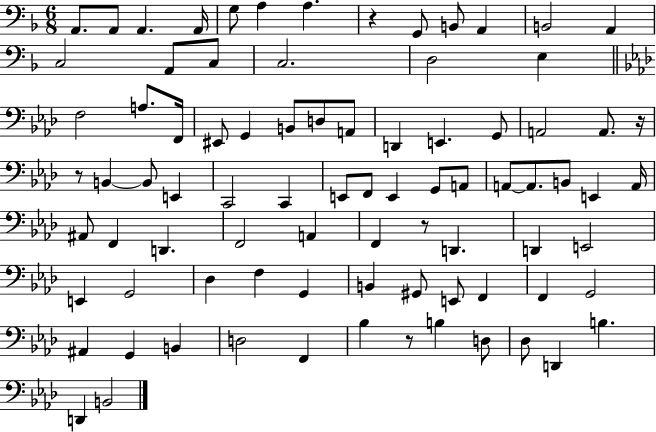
A2/e. A2/e A2/q. A2/s G3/e A3/q A3/q. R/q G2/e B2/e A2/q B2/h A2/q C3/h A2/e C3/e C3/h. D3/h E3/q F3/h A3/e. F2/s E#2/e G2/q B2/e D3/e A2/e D2/q E2/q. G2/e A2/h A2/e. R/s R/e B2/q B2/e E2/q C2/h C2/q E2/e F2/e E2/q G2/e A2/e A2/e A2/e. B2/e E2/q A2/s A#2/e F2/q D2/q. F2/h A2/q F2/q R/e D2/q. D2/q E2/h E2/q G2/h Db3/q F3/q G2/q B2/q G#2/e E2/e F2/q F2/q G2/h A#2/q G2/q B2/q D3/h F2/q Bb3/q R/e B3/q D3/e Db3/e D2/q B3/q. D2/q B2/h